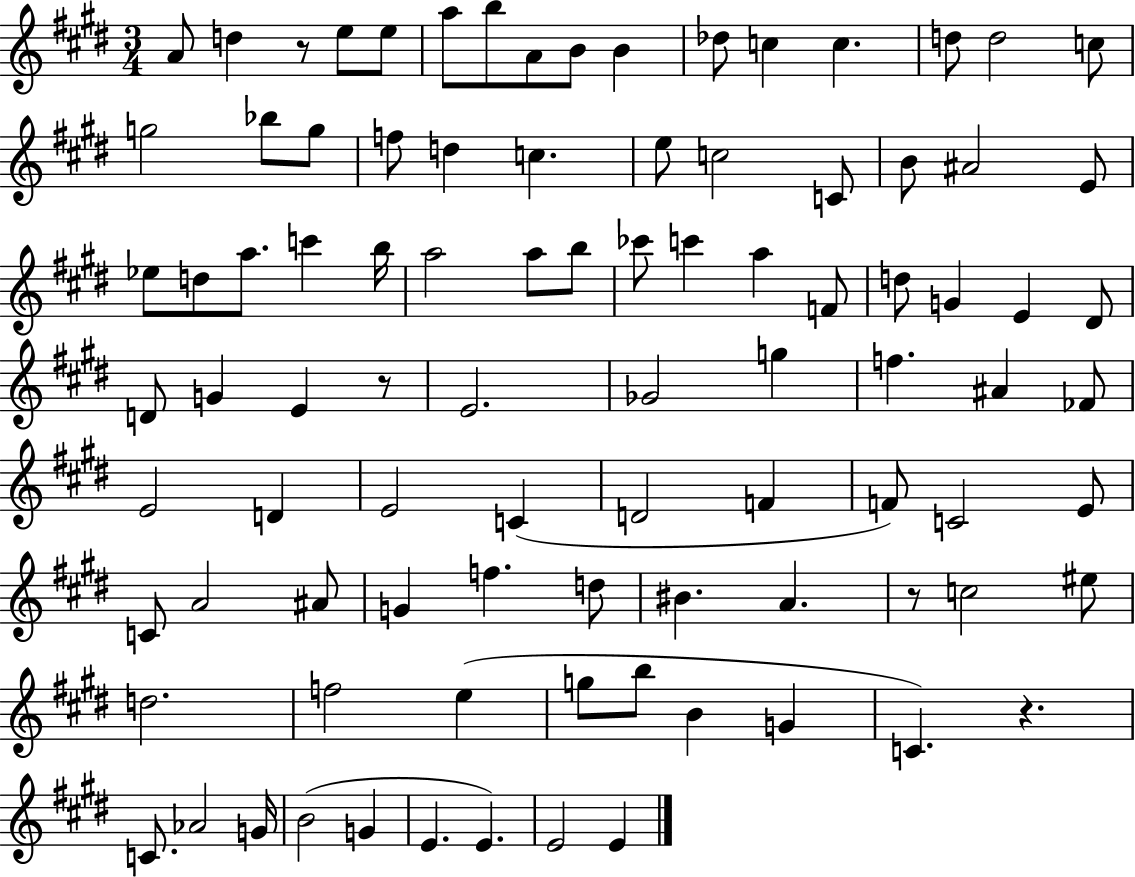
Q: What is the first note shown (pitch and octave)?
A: A4